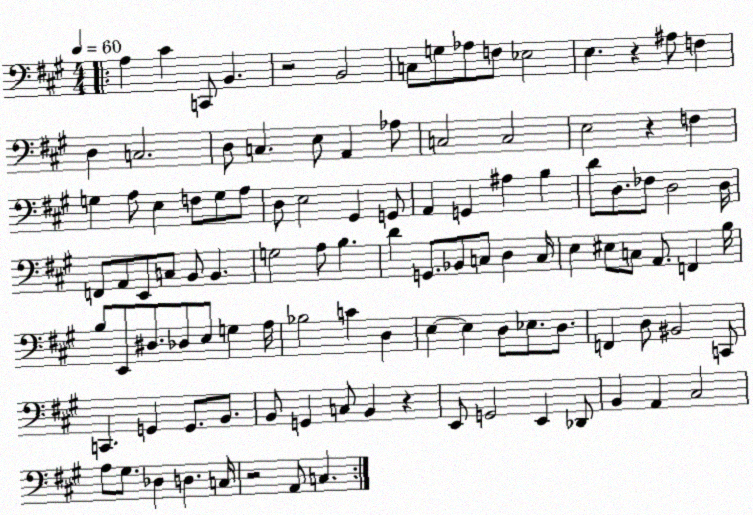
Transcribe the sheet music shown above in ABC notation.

X:1
T:
M:4/4
L:1/8
Q:1/4=60
K:A clef=bass
|: A,2 C2 =C,, B,,3 | z4 B,,4 | =C, =G, _A, =F, _E,4 | E,3 z2 ^A, =F,2 |
D,2 =C,6 | D, =C,3 E, A,,2 _A, | =C,4 =C,4 | E,4 z2 =F,2 |
=G,2 A, E,2 =F, =G, A, | D, E,4 G,,2 =G,, | A,,2 =G,,2 ^A,2 B,2 | D D,3/2 _F, D,4 D,/2 |
=F,, A,, E,, =C, B,, B,,3 | =G,4 A, B,3 | D2 =G,,3/2 _B,, =C, D,2 =C,/2 | E,2 ^E, =C, A,,3/2 =F,,2 B,/2 |
B, E,, ^D,3/2 _D, E, =G,2 A,/2 | _B,4 =C2 D,2 | E,2- E,2 D, _E,3/2 D,3/2 | =F,,2 D, ^B,,4 =C,, |
=C,,3 =G,,2 =G,,3/2 B,,3/2 | B,, =G,,2 =C, B,,2 z2 | E,, =G,,4 E,,2 _D,, | B,,2 A,,2 C,4 |
A, G,3/2 _D,2 =D,3 =C,/2 | z4 A,, =C,3 :|